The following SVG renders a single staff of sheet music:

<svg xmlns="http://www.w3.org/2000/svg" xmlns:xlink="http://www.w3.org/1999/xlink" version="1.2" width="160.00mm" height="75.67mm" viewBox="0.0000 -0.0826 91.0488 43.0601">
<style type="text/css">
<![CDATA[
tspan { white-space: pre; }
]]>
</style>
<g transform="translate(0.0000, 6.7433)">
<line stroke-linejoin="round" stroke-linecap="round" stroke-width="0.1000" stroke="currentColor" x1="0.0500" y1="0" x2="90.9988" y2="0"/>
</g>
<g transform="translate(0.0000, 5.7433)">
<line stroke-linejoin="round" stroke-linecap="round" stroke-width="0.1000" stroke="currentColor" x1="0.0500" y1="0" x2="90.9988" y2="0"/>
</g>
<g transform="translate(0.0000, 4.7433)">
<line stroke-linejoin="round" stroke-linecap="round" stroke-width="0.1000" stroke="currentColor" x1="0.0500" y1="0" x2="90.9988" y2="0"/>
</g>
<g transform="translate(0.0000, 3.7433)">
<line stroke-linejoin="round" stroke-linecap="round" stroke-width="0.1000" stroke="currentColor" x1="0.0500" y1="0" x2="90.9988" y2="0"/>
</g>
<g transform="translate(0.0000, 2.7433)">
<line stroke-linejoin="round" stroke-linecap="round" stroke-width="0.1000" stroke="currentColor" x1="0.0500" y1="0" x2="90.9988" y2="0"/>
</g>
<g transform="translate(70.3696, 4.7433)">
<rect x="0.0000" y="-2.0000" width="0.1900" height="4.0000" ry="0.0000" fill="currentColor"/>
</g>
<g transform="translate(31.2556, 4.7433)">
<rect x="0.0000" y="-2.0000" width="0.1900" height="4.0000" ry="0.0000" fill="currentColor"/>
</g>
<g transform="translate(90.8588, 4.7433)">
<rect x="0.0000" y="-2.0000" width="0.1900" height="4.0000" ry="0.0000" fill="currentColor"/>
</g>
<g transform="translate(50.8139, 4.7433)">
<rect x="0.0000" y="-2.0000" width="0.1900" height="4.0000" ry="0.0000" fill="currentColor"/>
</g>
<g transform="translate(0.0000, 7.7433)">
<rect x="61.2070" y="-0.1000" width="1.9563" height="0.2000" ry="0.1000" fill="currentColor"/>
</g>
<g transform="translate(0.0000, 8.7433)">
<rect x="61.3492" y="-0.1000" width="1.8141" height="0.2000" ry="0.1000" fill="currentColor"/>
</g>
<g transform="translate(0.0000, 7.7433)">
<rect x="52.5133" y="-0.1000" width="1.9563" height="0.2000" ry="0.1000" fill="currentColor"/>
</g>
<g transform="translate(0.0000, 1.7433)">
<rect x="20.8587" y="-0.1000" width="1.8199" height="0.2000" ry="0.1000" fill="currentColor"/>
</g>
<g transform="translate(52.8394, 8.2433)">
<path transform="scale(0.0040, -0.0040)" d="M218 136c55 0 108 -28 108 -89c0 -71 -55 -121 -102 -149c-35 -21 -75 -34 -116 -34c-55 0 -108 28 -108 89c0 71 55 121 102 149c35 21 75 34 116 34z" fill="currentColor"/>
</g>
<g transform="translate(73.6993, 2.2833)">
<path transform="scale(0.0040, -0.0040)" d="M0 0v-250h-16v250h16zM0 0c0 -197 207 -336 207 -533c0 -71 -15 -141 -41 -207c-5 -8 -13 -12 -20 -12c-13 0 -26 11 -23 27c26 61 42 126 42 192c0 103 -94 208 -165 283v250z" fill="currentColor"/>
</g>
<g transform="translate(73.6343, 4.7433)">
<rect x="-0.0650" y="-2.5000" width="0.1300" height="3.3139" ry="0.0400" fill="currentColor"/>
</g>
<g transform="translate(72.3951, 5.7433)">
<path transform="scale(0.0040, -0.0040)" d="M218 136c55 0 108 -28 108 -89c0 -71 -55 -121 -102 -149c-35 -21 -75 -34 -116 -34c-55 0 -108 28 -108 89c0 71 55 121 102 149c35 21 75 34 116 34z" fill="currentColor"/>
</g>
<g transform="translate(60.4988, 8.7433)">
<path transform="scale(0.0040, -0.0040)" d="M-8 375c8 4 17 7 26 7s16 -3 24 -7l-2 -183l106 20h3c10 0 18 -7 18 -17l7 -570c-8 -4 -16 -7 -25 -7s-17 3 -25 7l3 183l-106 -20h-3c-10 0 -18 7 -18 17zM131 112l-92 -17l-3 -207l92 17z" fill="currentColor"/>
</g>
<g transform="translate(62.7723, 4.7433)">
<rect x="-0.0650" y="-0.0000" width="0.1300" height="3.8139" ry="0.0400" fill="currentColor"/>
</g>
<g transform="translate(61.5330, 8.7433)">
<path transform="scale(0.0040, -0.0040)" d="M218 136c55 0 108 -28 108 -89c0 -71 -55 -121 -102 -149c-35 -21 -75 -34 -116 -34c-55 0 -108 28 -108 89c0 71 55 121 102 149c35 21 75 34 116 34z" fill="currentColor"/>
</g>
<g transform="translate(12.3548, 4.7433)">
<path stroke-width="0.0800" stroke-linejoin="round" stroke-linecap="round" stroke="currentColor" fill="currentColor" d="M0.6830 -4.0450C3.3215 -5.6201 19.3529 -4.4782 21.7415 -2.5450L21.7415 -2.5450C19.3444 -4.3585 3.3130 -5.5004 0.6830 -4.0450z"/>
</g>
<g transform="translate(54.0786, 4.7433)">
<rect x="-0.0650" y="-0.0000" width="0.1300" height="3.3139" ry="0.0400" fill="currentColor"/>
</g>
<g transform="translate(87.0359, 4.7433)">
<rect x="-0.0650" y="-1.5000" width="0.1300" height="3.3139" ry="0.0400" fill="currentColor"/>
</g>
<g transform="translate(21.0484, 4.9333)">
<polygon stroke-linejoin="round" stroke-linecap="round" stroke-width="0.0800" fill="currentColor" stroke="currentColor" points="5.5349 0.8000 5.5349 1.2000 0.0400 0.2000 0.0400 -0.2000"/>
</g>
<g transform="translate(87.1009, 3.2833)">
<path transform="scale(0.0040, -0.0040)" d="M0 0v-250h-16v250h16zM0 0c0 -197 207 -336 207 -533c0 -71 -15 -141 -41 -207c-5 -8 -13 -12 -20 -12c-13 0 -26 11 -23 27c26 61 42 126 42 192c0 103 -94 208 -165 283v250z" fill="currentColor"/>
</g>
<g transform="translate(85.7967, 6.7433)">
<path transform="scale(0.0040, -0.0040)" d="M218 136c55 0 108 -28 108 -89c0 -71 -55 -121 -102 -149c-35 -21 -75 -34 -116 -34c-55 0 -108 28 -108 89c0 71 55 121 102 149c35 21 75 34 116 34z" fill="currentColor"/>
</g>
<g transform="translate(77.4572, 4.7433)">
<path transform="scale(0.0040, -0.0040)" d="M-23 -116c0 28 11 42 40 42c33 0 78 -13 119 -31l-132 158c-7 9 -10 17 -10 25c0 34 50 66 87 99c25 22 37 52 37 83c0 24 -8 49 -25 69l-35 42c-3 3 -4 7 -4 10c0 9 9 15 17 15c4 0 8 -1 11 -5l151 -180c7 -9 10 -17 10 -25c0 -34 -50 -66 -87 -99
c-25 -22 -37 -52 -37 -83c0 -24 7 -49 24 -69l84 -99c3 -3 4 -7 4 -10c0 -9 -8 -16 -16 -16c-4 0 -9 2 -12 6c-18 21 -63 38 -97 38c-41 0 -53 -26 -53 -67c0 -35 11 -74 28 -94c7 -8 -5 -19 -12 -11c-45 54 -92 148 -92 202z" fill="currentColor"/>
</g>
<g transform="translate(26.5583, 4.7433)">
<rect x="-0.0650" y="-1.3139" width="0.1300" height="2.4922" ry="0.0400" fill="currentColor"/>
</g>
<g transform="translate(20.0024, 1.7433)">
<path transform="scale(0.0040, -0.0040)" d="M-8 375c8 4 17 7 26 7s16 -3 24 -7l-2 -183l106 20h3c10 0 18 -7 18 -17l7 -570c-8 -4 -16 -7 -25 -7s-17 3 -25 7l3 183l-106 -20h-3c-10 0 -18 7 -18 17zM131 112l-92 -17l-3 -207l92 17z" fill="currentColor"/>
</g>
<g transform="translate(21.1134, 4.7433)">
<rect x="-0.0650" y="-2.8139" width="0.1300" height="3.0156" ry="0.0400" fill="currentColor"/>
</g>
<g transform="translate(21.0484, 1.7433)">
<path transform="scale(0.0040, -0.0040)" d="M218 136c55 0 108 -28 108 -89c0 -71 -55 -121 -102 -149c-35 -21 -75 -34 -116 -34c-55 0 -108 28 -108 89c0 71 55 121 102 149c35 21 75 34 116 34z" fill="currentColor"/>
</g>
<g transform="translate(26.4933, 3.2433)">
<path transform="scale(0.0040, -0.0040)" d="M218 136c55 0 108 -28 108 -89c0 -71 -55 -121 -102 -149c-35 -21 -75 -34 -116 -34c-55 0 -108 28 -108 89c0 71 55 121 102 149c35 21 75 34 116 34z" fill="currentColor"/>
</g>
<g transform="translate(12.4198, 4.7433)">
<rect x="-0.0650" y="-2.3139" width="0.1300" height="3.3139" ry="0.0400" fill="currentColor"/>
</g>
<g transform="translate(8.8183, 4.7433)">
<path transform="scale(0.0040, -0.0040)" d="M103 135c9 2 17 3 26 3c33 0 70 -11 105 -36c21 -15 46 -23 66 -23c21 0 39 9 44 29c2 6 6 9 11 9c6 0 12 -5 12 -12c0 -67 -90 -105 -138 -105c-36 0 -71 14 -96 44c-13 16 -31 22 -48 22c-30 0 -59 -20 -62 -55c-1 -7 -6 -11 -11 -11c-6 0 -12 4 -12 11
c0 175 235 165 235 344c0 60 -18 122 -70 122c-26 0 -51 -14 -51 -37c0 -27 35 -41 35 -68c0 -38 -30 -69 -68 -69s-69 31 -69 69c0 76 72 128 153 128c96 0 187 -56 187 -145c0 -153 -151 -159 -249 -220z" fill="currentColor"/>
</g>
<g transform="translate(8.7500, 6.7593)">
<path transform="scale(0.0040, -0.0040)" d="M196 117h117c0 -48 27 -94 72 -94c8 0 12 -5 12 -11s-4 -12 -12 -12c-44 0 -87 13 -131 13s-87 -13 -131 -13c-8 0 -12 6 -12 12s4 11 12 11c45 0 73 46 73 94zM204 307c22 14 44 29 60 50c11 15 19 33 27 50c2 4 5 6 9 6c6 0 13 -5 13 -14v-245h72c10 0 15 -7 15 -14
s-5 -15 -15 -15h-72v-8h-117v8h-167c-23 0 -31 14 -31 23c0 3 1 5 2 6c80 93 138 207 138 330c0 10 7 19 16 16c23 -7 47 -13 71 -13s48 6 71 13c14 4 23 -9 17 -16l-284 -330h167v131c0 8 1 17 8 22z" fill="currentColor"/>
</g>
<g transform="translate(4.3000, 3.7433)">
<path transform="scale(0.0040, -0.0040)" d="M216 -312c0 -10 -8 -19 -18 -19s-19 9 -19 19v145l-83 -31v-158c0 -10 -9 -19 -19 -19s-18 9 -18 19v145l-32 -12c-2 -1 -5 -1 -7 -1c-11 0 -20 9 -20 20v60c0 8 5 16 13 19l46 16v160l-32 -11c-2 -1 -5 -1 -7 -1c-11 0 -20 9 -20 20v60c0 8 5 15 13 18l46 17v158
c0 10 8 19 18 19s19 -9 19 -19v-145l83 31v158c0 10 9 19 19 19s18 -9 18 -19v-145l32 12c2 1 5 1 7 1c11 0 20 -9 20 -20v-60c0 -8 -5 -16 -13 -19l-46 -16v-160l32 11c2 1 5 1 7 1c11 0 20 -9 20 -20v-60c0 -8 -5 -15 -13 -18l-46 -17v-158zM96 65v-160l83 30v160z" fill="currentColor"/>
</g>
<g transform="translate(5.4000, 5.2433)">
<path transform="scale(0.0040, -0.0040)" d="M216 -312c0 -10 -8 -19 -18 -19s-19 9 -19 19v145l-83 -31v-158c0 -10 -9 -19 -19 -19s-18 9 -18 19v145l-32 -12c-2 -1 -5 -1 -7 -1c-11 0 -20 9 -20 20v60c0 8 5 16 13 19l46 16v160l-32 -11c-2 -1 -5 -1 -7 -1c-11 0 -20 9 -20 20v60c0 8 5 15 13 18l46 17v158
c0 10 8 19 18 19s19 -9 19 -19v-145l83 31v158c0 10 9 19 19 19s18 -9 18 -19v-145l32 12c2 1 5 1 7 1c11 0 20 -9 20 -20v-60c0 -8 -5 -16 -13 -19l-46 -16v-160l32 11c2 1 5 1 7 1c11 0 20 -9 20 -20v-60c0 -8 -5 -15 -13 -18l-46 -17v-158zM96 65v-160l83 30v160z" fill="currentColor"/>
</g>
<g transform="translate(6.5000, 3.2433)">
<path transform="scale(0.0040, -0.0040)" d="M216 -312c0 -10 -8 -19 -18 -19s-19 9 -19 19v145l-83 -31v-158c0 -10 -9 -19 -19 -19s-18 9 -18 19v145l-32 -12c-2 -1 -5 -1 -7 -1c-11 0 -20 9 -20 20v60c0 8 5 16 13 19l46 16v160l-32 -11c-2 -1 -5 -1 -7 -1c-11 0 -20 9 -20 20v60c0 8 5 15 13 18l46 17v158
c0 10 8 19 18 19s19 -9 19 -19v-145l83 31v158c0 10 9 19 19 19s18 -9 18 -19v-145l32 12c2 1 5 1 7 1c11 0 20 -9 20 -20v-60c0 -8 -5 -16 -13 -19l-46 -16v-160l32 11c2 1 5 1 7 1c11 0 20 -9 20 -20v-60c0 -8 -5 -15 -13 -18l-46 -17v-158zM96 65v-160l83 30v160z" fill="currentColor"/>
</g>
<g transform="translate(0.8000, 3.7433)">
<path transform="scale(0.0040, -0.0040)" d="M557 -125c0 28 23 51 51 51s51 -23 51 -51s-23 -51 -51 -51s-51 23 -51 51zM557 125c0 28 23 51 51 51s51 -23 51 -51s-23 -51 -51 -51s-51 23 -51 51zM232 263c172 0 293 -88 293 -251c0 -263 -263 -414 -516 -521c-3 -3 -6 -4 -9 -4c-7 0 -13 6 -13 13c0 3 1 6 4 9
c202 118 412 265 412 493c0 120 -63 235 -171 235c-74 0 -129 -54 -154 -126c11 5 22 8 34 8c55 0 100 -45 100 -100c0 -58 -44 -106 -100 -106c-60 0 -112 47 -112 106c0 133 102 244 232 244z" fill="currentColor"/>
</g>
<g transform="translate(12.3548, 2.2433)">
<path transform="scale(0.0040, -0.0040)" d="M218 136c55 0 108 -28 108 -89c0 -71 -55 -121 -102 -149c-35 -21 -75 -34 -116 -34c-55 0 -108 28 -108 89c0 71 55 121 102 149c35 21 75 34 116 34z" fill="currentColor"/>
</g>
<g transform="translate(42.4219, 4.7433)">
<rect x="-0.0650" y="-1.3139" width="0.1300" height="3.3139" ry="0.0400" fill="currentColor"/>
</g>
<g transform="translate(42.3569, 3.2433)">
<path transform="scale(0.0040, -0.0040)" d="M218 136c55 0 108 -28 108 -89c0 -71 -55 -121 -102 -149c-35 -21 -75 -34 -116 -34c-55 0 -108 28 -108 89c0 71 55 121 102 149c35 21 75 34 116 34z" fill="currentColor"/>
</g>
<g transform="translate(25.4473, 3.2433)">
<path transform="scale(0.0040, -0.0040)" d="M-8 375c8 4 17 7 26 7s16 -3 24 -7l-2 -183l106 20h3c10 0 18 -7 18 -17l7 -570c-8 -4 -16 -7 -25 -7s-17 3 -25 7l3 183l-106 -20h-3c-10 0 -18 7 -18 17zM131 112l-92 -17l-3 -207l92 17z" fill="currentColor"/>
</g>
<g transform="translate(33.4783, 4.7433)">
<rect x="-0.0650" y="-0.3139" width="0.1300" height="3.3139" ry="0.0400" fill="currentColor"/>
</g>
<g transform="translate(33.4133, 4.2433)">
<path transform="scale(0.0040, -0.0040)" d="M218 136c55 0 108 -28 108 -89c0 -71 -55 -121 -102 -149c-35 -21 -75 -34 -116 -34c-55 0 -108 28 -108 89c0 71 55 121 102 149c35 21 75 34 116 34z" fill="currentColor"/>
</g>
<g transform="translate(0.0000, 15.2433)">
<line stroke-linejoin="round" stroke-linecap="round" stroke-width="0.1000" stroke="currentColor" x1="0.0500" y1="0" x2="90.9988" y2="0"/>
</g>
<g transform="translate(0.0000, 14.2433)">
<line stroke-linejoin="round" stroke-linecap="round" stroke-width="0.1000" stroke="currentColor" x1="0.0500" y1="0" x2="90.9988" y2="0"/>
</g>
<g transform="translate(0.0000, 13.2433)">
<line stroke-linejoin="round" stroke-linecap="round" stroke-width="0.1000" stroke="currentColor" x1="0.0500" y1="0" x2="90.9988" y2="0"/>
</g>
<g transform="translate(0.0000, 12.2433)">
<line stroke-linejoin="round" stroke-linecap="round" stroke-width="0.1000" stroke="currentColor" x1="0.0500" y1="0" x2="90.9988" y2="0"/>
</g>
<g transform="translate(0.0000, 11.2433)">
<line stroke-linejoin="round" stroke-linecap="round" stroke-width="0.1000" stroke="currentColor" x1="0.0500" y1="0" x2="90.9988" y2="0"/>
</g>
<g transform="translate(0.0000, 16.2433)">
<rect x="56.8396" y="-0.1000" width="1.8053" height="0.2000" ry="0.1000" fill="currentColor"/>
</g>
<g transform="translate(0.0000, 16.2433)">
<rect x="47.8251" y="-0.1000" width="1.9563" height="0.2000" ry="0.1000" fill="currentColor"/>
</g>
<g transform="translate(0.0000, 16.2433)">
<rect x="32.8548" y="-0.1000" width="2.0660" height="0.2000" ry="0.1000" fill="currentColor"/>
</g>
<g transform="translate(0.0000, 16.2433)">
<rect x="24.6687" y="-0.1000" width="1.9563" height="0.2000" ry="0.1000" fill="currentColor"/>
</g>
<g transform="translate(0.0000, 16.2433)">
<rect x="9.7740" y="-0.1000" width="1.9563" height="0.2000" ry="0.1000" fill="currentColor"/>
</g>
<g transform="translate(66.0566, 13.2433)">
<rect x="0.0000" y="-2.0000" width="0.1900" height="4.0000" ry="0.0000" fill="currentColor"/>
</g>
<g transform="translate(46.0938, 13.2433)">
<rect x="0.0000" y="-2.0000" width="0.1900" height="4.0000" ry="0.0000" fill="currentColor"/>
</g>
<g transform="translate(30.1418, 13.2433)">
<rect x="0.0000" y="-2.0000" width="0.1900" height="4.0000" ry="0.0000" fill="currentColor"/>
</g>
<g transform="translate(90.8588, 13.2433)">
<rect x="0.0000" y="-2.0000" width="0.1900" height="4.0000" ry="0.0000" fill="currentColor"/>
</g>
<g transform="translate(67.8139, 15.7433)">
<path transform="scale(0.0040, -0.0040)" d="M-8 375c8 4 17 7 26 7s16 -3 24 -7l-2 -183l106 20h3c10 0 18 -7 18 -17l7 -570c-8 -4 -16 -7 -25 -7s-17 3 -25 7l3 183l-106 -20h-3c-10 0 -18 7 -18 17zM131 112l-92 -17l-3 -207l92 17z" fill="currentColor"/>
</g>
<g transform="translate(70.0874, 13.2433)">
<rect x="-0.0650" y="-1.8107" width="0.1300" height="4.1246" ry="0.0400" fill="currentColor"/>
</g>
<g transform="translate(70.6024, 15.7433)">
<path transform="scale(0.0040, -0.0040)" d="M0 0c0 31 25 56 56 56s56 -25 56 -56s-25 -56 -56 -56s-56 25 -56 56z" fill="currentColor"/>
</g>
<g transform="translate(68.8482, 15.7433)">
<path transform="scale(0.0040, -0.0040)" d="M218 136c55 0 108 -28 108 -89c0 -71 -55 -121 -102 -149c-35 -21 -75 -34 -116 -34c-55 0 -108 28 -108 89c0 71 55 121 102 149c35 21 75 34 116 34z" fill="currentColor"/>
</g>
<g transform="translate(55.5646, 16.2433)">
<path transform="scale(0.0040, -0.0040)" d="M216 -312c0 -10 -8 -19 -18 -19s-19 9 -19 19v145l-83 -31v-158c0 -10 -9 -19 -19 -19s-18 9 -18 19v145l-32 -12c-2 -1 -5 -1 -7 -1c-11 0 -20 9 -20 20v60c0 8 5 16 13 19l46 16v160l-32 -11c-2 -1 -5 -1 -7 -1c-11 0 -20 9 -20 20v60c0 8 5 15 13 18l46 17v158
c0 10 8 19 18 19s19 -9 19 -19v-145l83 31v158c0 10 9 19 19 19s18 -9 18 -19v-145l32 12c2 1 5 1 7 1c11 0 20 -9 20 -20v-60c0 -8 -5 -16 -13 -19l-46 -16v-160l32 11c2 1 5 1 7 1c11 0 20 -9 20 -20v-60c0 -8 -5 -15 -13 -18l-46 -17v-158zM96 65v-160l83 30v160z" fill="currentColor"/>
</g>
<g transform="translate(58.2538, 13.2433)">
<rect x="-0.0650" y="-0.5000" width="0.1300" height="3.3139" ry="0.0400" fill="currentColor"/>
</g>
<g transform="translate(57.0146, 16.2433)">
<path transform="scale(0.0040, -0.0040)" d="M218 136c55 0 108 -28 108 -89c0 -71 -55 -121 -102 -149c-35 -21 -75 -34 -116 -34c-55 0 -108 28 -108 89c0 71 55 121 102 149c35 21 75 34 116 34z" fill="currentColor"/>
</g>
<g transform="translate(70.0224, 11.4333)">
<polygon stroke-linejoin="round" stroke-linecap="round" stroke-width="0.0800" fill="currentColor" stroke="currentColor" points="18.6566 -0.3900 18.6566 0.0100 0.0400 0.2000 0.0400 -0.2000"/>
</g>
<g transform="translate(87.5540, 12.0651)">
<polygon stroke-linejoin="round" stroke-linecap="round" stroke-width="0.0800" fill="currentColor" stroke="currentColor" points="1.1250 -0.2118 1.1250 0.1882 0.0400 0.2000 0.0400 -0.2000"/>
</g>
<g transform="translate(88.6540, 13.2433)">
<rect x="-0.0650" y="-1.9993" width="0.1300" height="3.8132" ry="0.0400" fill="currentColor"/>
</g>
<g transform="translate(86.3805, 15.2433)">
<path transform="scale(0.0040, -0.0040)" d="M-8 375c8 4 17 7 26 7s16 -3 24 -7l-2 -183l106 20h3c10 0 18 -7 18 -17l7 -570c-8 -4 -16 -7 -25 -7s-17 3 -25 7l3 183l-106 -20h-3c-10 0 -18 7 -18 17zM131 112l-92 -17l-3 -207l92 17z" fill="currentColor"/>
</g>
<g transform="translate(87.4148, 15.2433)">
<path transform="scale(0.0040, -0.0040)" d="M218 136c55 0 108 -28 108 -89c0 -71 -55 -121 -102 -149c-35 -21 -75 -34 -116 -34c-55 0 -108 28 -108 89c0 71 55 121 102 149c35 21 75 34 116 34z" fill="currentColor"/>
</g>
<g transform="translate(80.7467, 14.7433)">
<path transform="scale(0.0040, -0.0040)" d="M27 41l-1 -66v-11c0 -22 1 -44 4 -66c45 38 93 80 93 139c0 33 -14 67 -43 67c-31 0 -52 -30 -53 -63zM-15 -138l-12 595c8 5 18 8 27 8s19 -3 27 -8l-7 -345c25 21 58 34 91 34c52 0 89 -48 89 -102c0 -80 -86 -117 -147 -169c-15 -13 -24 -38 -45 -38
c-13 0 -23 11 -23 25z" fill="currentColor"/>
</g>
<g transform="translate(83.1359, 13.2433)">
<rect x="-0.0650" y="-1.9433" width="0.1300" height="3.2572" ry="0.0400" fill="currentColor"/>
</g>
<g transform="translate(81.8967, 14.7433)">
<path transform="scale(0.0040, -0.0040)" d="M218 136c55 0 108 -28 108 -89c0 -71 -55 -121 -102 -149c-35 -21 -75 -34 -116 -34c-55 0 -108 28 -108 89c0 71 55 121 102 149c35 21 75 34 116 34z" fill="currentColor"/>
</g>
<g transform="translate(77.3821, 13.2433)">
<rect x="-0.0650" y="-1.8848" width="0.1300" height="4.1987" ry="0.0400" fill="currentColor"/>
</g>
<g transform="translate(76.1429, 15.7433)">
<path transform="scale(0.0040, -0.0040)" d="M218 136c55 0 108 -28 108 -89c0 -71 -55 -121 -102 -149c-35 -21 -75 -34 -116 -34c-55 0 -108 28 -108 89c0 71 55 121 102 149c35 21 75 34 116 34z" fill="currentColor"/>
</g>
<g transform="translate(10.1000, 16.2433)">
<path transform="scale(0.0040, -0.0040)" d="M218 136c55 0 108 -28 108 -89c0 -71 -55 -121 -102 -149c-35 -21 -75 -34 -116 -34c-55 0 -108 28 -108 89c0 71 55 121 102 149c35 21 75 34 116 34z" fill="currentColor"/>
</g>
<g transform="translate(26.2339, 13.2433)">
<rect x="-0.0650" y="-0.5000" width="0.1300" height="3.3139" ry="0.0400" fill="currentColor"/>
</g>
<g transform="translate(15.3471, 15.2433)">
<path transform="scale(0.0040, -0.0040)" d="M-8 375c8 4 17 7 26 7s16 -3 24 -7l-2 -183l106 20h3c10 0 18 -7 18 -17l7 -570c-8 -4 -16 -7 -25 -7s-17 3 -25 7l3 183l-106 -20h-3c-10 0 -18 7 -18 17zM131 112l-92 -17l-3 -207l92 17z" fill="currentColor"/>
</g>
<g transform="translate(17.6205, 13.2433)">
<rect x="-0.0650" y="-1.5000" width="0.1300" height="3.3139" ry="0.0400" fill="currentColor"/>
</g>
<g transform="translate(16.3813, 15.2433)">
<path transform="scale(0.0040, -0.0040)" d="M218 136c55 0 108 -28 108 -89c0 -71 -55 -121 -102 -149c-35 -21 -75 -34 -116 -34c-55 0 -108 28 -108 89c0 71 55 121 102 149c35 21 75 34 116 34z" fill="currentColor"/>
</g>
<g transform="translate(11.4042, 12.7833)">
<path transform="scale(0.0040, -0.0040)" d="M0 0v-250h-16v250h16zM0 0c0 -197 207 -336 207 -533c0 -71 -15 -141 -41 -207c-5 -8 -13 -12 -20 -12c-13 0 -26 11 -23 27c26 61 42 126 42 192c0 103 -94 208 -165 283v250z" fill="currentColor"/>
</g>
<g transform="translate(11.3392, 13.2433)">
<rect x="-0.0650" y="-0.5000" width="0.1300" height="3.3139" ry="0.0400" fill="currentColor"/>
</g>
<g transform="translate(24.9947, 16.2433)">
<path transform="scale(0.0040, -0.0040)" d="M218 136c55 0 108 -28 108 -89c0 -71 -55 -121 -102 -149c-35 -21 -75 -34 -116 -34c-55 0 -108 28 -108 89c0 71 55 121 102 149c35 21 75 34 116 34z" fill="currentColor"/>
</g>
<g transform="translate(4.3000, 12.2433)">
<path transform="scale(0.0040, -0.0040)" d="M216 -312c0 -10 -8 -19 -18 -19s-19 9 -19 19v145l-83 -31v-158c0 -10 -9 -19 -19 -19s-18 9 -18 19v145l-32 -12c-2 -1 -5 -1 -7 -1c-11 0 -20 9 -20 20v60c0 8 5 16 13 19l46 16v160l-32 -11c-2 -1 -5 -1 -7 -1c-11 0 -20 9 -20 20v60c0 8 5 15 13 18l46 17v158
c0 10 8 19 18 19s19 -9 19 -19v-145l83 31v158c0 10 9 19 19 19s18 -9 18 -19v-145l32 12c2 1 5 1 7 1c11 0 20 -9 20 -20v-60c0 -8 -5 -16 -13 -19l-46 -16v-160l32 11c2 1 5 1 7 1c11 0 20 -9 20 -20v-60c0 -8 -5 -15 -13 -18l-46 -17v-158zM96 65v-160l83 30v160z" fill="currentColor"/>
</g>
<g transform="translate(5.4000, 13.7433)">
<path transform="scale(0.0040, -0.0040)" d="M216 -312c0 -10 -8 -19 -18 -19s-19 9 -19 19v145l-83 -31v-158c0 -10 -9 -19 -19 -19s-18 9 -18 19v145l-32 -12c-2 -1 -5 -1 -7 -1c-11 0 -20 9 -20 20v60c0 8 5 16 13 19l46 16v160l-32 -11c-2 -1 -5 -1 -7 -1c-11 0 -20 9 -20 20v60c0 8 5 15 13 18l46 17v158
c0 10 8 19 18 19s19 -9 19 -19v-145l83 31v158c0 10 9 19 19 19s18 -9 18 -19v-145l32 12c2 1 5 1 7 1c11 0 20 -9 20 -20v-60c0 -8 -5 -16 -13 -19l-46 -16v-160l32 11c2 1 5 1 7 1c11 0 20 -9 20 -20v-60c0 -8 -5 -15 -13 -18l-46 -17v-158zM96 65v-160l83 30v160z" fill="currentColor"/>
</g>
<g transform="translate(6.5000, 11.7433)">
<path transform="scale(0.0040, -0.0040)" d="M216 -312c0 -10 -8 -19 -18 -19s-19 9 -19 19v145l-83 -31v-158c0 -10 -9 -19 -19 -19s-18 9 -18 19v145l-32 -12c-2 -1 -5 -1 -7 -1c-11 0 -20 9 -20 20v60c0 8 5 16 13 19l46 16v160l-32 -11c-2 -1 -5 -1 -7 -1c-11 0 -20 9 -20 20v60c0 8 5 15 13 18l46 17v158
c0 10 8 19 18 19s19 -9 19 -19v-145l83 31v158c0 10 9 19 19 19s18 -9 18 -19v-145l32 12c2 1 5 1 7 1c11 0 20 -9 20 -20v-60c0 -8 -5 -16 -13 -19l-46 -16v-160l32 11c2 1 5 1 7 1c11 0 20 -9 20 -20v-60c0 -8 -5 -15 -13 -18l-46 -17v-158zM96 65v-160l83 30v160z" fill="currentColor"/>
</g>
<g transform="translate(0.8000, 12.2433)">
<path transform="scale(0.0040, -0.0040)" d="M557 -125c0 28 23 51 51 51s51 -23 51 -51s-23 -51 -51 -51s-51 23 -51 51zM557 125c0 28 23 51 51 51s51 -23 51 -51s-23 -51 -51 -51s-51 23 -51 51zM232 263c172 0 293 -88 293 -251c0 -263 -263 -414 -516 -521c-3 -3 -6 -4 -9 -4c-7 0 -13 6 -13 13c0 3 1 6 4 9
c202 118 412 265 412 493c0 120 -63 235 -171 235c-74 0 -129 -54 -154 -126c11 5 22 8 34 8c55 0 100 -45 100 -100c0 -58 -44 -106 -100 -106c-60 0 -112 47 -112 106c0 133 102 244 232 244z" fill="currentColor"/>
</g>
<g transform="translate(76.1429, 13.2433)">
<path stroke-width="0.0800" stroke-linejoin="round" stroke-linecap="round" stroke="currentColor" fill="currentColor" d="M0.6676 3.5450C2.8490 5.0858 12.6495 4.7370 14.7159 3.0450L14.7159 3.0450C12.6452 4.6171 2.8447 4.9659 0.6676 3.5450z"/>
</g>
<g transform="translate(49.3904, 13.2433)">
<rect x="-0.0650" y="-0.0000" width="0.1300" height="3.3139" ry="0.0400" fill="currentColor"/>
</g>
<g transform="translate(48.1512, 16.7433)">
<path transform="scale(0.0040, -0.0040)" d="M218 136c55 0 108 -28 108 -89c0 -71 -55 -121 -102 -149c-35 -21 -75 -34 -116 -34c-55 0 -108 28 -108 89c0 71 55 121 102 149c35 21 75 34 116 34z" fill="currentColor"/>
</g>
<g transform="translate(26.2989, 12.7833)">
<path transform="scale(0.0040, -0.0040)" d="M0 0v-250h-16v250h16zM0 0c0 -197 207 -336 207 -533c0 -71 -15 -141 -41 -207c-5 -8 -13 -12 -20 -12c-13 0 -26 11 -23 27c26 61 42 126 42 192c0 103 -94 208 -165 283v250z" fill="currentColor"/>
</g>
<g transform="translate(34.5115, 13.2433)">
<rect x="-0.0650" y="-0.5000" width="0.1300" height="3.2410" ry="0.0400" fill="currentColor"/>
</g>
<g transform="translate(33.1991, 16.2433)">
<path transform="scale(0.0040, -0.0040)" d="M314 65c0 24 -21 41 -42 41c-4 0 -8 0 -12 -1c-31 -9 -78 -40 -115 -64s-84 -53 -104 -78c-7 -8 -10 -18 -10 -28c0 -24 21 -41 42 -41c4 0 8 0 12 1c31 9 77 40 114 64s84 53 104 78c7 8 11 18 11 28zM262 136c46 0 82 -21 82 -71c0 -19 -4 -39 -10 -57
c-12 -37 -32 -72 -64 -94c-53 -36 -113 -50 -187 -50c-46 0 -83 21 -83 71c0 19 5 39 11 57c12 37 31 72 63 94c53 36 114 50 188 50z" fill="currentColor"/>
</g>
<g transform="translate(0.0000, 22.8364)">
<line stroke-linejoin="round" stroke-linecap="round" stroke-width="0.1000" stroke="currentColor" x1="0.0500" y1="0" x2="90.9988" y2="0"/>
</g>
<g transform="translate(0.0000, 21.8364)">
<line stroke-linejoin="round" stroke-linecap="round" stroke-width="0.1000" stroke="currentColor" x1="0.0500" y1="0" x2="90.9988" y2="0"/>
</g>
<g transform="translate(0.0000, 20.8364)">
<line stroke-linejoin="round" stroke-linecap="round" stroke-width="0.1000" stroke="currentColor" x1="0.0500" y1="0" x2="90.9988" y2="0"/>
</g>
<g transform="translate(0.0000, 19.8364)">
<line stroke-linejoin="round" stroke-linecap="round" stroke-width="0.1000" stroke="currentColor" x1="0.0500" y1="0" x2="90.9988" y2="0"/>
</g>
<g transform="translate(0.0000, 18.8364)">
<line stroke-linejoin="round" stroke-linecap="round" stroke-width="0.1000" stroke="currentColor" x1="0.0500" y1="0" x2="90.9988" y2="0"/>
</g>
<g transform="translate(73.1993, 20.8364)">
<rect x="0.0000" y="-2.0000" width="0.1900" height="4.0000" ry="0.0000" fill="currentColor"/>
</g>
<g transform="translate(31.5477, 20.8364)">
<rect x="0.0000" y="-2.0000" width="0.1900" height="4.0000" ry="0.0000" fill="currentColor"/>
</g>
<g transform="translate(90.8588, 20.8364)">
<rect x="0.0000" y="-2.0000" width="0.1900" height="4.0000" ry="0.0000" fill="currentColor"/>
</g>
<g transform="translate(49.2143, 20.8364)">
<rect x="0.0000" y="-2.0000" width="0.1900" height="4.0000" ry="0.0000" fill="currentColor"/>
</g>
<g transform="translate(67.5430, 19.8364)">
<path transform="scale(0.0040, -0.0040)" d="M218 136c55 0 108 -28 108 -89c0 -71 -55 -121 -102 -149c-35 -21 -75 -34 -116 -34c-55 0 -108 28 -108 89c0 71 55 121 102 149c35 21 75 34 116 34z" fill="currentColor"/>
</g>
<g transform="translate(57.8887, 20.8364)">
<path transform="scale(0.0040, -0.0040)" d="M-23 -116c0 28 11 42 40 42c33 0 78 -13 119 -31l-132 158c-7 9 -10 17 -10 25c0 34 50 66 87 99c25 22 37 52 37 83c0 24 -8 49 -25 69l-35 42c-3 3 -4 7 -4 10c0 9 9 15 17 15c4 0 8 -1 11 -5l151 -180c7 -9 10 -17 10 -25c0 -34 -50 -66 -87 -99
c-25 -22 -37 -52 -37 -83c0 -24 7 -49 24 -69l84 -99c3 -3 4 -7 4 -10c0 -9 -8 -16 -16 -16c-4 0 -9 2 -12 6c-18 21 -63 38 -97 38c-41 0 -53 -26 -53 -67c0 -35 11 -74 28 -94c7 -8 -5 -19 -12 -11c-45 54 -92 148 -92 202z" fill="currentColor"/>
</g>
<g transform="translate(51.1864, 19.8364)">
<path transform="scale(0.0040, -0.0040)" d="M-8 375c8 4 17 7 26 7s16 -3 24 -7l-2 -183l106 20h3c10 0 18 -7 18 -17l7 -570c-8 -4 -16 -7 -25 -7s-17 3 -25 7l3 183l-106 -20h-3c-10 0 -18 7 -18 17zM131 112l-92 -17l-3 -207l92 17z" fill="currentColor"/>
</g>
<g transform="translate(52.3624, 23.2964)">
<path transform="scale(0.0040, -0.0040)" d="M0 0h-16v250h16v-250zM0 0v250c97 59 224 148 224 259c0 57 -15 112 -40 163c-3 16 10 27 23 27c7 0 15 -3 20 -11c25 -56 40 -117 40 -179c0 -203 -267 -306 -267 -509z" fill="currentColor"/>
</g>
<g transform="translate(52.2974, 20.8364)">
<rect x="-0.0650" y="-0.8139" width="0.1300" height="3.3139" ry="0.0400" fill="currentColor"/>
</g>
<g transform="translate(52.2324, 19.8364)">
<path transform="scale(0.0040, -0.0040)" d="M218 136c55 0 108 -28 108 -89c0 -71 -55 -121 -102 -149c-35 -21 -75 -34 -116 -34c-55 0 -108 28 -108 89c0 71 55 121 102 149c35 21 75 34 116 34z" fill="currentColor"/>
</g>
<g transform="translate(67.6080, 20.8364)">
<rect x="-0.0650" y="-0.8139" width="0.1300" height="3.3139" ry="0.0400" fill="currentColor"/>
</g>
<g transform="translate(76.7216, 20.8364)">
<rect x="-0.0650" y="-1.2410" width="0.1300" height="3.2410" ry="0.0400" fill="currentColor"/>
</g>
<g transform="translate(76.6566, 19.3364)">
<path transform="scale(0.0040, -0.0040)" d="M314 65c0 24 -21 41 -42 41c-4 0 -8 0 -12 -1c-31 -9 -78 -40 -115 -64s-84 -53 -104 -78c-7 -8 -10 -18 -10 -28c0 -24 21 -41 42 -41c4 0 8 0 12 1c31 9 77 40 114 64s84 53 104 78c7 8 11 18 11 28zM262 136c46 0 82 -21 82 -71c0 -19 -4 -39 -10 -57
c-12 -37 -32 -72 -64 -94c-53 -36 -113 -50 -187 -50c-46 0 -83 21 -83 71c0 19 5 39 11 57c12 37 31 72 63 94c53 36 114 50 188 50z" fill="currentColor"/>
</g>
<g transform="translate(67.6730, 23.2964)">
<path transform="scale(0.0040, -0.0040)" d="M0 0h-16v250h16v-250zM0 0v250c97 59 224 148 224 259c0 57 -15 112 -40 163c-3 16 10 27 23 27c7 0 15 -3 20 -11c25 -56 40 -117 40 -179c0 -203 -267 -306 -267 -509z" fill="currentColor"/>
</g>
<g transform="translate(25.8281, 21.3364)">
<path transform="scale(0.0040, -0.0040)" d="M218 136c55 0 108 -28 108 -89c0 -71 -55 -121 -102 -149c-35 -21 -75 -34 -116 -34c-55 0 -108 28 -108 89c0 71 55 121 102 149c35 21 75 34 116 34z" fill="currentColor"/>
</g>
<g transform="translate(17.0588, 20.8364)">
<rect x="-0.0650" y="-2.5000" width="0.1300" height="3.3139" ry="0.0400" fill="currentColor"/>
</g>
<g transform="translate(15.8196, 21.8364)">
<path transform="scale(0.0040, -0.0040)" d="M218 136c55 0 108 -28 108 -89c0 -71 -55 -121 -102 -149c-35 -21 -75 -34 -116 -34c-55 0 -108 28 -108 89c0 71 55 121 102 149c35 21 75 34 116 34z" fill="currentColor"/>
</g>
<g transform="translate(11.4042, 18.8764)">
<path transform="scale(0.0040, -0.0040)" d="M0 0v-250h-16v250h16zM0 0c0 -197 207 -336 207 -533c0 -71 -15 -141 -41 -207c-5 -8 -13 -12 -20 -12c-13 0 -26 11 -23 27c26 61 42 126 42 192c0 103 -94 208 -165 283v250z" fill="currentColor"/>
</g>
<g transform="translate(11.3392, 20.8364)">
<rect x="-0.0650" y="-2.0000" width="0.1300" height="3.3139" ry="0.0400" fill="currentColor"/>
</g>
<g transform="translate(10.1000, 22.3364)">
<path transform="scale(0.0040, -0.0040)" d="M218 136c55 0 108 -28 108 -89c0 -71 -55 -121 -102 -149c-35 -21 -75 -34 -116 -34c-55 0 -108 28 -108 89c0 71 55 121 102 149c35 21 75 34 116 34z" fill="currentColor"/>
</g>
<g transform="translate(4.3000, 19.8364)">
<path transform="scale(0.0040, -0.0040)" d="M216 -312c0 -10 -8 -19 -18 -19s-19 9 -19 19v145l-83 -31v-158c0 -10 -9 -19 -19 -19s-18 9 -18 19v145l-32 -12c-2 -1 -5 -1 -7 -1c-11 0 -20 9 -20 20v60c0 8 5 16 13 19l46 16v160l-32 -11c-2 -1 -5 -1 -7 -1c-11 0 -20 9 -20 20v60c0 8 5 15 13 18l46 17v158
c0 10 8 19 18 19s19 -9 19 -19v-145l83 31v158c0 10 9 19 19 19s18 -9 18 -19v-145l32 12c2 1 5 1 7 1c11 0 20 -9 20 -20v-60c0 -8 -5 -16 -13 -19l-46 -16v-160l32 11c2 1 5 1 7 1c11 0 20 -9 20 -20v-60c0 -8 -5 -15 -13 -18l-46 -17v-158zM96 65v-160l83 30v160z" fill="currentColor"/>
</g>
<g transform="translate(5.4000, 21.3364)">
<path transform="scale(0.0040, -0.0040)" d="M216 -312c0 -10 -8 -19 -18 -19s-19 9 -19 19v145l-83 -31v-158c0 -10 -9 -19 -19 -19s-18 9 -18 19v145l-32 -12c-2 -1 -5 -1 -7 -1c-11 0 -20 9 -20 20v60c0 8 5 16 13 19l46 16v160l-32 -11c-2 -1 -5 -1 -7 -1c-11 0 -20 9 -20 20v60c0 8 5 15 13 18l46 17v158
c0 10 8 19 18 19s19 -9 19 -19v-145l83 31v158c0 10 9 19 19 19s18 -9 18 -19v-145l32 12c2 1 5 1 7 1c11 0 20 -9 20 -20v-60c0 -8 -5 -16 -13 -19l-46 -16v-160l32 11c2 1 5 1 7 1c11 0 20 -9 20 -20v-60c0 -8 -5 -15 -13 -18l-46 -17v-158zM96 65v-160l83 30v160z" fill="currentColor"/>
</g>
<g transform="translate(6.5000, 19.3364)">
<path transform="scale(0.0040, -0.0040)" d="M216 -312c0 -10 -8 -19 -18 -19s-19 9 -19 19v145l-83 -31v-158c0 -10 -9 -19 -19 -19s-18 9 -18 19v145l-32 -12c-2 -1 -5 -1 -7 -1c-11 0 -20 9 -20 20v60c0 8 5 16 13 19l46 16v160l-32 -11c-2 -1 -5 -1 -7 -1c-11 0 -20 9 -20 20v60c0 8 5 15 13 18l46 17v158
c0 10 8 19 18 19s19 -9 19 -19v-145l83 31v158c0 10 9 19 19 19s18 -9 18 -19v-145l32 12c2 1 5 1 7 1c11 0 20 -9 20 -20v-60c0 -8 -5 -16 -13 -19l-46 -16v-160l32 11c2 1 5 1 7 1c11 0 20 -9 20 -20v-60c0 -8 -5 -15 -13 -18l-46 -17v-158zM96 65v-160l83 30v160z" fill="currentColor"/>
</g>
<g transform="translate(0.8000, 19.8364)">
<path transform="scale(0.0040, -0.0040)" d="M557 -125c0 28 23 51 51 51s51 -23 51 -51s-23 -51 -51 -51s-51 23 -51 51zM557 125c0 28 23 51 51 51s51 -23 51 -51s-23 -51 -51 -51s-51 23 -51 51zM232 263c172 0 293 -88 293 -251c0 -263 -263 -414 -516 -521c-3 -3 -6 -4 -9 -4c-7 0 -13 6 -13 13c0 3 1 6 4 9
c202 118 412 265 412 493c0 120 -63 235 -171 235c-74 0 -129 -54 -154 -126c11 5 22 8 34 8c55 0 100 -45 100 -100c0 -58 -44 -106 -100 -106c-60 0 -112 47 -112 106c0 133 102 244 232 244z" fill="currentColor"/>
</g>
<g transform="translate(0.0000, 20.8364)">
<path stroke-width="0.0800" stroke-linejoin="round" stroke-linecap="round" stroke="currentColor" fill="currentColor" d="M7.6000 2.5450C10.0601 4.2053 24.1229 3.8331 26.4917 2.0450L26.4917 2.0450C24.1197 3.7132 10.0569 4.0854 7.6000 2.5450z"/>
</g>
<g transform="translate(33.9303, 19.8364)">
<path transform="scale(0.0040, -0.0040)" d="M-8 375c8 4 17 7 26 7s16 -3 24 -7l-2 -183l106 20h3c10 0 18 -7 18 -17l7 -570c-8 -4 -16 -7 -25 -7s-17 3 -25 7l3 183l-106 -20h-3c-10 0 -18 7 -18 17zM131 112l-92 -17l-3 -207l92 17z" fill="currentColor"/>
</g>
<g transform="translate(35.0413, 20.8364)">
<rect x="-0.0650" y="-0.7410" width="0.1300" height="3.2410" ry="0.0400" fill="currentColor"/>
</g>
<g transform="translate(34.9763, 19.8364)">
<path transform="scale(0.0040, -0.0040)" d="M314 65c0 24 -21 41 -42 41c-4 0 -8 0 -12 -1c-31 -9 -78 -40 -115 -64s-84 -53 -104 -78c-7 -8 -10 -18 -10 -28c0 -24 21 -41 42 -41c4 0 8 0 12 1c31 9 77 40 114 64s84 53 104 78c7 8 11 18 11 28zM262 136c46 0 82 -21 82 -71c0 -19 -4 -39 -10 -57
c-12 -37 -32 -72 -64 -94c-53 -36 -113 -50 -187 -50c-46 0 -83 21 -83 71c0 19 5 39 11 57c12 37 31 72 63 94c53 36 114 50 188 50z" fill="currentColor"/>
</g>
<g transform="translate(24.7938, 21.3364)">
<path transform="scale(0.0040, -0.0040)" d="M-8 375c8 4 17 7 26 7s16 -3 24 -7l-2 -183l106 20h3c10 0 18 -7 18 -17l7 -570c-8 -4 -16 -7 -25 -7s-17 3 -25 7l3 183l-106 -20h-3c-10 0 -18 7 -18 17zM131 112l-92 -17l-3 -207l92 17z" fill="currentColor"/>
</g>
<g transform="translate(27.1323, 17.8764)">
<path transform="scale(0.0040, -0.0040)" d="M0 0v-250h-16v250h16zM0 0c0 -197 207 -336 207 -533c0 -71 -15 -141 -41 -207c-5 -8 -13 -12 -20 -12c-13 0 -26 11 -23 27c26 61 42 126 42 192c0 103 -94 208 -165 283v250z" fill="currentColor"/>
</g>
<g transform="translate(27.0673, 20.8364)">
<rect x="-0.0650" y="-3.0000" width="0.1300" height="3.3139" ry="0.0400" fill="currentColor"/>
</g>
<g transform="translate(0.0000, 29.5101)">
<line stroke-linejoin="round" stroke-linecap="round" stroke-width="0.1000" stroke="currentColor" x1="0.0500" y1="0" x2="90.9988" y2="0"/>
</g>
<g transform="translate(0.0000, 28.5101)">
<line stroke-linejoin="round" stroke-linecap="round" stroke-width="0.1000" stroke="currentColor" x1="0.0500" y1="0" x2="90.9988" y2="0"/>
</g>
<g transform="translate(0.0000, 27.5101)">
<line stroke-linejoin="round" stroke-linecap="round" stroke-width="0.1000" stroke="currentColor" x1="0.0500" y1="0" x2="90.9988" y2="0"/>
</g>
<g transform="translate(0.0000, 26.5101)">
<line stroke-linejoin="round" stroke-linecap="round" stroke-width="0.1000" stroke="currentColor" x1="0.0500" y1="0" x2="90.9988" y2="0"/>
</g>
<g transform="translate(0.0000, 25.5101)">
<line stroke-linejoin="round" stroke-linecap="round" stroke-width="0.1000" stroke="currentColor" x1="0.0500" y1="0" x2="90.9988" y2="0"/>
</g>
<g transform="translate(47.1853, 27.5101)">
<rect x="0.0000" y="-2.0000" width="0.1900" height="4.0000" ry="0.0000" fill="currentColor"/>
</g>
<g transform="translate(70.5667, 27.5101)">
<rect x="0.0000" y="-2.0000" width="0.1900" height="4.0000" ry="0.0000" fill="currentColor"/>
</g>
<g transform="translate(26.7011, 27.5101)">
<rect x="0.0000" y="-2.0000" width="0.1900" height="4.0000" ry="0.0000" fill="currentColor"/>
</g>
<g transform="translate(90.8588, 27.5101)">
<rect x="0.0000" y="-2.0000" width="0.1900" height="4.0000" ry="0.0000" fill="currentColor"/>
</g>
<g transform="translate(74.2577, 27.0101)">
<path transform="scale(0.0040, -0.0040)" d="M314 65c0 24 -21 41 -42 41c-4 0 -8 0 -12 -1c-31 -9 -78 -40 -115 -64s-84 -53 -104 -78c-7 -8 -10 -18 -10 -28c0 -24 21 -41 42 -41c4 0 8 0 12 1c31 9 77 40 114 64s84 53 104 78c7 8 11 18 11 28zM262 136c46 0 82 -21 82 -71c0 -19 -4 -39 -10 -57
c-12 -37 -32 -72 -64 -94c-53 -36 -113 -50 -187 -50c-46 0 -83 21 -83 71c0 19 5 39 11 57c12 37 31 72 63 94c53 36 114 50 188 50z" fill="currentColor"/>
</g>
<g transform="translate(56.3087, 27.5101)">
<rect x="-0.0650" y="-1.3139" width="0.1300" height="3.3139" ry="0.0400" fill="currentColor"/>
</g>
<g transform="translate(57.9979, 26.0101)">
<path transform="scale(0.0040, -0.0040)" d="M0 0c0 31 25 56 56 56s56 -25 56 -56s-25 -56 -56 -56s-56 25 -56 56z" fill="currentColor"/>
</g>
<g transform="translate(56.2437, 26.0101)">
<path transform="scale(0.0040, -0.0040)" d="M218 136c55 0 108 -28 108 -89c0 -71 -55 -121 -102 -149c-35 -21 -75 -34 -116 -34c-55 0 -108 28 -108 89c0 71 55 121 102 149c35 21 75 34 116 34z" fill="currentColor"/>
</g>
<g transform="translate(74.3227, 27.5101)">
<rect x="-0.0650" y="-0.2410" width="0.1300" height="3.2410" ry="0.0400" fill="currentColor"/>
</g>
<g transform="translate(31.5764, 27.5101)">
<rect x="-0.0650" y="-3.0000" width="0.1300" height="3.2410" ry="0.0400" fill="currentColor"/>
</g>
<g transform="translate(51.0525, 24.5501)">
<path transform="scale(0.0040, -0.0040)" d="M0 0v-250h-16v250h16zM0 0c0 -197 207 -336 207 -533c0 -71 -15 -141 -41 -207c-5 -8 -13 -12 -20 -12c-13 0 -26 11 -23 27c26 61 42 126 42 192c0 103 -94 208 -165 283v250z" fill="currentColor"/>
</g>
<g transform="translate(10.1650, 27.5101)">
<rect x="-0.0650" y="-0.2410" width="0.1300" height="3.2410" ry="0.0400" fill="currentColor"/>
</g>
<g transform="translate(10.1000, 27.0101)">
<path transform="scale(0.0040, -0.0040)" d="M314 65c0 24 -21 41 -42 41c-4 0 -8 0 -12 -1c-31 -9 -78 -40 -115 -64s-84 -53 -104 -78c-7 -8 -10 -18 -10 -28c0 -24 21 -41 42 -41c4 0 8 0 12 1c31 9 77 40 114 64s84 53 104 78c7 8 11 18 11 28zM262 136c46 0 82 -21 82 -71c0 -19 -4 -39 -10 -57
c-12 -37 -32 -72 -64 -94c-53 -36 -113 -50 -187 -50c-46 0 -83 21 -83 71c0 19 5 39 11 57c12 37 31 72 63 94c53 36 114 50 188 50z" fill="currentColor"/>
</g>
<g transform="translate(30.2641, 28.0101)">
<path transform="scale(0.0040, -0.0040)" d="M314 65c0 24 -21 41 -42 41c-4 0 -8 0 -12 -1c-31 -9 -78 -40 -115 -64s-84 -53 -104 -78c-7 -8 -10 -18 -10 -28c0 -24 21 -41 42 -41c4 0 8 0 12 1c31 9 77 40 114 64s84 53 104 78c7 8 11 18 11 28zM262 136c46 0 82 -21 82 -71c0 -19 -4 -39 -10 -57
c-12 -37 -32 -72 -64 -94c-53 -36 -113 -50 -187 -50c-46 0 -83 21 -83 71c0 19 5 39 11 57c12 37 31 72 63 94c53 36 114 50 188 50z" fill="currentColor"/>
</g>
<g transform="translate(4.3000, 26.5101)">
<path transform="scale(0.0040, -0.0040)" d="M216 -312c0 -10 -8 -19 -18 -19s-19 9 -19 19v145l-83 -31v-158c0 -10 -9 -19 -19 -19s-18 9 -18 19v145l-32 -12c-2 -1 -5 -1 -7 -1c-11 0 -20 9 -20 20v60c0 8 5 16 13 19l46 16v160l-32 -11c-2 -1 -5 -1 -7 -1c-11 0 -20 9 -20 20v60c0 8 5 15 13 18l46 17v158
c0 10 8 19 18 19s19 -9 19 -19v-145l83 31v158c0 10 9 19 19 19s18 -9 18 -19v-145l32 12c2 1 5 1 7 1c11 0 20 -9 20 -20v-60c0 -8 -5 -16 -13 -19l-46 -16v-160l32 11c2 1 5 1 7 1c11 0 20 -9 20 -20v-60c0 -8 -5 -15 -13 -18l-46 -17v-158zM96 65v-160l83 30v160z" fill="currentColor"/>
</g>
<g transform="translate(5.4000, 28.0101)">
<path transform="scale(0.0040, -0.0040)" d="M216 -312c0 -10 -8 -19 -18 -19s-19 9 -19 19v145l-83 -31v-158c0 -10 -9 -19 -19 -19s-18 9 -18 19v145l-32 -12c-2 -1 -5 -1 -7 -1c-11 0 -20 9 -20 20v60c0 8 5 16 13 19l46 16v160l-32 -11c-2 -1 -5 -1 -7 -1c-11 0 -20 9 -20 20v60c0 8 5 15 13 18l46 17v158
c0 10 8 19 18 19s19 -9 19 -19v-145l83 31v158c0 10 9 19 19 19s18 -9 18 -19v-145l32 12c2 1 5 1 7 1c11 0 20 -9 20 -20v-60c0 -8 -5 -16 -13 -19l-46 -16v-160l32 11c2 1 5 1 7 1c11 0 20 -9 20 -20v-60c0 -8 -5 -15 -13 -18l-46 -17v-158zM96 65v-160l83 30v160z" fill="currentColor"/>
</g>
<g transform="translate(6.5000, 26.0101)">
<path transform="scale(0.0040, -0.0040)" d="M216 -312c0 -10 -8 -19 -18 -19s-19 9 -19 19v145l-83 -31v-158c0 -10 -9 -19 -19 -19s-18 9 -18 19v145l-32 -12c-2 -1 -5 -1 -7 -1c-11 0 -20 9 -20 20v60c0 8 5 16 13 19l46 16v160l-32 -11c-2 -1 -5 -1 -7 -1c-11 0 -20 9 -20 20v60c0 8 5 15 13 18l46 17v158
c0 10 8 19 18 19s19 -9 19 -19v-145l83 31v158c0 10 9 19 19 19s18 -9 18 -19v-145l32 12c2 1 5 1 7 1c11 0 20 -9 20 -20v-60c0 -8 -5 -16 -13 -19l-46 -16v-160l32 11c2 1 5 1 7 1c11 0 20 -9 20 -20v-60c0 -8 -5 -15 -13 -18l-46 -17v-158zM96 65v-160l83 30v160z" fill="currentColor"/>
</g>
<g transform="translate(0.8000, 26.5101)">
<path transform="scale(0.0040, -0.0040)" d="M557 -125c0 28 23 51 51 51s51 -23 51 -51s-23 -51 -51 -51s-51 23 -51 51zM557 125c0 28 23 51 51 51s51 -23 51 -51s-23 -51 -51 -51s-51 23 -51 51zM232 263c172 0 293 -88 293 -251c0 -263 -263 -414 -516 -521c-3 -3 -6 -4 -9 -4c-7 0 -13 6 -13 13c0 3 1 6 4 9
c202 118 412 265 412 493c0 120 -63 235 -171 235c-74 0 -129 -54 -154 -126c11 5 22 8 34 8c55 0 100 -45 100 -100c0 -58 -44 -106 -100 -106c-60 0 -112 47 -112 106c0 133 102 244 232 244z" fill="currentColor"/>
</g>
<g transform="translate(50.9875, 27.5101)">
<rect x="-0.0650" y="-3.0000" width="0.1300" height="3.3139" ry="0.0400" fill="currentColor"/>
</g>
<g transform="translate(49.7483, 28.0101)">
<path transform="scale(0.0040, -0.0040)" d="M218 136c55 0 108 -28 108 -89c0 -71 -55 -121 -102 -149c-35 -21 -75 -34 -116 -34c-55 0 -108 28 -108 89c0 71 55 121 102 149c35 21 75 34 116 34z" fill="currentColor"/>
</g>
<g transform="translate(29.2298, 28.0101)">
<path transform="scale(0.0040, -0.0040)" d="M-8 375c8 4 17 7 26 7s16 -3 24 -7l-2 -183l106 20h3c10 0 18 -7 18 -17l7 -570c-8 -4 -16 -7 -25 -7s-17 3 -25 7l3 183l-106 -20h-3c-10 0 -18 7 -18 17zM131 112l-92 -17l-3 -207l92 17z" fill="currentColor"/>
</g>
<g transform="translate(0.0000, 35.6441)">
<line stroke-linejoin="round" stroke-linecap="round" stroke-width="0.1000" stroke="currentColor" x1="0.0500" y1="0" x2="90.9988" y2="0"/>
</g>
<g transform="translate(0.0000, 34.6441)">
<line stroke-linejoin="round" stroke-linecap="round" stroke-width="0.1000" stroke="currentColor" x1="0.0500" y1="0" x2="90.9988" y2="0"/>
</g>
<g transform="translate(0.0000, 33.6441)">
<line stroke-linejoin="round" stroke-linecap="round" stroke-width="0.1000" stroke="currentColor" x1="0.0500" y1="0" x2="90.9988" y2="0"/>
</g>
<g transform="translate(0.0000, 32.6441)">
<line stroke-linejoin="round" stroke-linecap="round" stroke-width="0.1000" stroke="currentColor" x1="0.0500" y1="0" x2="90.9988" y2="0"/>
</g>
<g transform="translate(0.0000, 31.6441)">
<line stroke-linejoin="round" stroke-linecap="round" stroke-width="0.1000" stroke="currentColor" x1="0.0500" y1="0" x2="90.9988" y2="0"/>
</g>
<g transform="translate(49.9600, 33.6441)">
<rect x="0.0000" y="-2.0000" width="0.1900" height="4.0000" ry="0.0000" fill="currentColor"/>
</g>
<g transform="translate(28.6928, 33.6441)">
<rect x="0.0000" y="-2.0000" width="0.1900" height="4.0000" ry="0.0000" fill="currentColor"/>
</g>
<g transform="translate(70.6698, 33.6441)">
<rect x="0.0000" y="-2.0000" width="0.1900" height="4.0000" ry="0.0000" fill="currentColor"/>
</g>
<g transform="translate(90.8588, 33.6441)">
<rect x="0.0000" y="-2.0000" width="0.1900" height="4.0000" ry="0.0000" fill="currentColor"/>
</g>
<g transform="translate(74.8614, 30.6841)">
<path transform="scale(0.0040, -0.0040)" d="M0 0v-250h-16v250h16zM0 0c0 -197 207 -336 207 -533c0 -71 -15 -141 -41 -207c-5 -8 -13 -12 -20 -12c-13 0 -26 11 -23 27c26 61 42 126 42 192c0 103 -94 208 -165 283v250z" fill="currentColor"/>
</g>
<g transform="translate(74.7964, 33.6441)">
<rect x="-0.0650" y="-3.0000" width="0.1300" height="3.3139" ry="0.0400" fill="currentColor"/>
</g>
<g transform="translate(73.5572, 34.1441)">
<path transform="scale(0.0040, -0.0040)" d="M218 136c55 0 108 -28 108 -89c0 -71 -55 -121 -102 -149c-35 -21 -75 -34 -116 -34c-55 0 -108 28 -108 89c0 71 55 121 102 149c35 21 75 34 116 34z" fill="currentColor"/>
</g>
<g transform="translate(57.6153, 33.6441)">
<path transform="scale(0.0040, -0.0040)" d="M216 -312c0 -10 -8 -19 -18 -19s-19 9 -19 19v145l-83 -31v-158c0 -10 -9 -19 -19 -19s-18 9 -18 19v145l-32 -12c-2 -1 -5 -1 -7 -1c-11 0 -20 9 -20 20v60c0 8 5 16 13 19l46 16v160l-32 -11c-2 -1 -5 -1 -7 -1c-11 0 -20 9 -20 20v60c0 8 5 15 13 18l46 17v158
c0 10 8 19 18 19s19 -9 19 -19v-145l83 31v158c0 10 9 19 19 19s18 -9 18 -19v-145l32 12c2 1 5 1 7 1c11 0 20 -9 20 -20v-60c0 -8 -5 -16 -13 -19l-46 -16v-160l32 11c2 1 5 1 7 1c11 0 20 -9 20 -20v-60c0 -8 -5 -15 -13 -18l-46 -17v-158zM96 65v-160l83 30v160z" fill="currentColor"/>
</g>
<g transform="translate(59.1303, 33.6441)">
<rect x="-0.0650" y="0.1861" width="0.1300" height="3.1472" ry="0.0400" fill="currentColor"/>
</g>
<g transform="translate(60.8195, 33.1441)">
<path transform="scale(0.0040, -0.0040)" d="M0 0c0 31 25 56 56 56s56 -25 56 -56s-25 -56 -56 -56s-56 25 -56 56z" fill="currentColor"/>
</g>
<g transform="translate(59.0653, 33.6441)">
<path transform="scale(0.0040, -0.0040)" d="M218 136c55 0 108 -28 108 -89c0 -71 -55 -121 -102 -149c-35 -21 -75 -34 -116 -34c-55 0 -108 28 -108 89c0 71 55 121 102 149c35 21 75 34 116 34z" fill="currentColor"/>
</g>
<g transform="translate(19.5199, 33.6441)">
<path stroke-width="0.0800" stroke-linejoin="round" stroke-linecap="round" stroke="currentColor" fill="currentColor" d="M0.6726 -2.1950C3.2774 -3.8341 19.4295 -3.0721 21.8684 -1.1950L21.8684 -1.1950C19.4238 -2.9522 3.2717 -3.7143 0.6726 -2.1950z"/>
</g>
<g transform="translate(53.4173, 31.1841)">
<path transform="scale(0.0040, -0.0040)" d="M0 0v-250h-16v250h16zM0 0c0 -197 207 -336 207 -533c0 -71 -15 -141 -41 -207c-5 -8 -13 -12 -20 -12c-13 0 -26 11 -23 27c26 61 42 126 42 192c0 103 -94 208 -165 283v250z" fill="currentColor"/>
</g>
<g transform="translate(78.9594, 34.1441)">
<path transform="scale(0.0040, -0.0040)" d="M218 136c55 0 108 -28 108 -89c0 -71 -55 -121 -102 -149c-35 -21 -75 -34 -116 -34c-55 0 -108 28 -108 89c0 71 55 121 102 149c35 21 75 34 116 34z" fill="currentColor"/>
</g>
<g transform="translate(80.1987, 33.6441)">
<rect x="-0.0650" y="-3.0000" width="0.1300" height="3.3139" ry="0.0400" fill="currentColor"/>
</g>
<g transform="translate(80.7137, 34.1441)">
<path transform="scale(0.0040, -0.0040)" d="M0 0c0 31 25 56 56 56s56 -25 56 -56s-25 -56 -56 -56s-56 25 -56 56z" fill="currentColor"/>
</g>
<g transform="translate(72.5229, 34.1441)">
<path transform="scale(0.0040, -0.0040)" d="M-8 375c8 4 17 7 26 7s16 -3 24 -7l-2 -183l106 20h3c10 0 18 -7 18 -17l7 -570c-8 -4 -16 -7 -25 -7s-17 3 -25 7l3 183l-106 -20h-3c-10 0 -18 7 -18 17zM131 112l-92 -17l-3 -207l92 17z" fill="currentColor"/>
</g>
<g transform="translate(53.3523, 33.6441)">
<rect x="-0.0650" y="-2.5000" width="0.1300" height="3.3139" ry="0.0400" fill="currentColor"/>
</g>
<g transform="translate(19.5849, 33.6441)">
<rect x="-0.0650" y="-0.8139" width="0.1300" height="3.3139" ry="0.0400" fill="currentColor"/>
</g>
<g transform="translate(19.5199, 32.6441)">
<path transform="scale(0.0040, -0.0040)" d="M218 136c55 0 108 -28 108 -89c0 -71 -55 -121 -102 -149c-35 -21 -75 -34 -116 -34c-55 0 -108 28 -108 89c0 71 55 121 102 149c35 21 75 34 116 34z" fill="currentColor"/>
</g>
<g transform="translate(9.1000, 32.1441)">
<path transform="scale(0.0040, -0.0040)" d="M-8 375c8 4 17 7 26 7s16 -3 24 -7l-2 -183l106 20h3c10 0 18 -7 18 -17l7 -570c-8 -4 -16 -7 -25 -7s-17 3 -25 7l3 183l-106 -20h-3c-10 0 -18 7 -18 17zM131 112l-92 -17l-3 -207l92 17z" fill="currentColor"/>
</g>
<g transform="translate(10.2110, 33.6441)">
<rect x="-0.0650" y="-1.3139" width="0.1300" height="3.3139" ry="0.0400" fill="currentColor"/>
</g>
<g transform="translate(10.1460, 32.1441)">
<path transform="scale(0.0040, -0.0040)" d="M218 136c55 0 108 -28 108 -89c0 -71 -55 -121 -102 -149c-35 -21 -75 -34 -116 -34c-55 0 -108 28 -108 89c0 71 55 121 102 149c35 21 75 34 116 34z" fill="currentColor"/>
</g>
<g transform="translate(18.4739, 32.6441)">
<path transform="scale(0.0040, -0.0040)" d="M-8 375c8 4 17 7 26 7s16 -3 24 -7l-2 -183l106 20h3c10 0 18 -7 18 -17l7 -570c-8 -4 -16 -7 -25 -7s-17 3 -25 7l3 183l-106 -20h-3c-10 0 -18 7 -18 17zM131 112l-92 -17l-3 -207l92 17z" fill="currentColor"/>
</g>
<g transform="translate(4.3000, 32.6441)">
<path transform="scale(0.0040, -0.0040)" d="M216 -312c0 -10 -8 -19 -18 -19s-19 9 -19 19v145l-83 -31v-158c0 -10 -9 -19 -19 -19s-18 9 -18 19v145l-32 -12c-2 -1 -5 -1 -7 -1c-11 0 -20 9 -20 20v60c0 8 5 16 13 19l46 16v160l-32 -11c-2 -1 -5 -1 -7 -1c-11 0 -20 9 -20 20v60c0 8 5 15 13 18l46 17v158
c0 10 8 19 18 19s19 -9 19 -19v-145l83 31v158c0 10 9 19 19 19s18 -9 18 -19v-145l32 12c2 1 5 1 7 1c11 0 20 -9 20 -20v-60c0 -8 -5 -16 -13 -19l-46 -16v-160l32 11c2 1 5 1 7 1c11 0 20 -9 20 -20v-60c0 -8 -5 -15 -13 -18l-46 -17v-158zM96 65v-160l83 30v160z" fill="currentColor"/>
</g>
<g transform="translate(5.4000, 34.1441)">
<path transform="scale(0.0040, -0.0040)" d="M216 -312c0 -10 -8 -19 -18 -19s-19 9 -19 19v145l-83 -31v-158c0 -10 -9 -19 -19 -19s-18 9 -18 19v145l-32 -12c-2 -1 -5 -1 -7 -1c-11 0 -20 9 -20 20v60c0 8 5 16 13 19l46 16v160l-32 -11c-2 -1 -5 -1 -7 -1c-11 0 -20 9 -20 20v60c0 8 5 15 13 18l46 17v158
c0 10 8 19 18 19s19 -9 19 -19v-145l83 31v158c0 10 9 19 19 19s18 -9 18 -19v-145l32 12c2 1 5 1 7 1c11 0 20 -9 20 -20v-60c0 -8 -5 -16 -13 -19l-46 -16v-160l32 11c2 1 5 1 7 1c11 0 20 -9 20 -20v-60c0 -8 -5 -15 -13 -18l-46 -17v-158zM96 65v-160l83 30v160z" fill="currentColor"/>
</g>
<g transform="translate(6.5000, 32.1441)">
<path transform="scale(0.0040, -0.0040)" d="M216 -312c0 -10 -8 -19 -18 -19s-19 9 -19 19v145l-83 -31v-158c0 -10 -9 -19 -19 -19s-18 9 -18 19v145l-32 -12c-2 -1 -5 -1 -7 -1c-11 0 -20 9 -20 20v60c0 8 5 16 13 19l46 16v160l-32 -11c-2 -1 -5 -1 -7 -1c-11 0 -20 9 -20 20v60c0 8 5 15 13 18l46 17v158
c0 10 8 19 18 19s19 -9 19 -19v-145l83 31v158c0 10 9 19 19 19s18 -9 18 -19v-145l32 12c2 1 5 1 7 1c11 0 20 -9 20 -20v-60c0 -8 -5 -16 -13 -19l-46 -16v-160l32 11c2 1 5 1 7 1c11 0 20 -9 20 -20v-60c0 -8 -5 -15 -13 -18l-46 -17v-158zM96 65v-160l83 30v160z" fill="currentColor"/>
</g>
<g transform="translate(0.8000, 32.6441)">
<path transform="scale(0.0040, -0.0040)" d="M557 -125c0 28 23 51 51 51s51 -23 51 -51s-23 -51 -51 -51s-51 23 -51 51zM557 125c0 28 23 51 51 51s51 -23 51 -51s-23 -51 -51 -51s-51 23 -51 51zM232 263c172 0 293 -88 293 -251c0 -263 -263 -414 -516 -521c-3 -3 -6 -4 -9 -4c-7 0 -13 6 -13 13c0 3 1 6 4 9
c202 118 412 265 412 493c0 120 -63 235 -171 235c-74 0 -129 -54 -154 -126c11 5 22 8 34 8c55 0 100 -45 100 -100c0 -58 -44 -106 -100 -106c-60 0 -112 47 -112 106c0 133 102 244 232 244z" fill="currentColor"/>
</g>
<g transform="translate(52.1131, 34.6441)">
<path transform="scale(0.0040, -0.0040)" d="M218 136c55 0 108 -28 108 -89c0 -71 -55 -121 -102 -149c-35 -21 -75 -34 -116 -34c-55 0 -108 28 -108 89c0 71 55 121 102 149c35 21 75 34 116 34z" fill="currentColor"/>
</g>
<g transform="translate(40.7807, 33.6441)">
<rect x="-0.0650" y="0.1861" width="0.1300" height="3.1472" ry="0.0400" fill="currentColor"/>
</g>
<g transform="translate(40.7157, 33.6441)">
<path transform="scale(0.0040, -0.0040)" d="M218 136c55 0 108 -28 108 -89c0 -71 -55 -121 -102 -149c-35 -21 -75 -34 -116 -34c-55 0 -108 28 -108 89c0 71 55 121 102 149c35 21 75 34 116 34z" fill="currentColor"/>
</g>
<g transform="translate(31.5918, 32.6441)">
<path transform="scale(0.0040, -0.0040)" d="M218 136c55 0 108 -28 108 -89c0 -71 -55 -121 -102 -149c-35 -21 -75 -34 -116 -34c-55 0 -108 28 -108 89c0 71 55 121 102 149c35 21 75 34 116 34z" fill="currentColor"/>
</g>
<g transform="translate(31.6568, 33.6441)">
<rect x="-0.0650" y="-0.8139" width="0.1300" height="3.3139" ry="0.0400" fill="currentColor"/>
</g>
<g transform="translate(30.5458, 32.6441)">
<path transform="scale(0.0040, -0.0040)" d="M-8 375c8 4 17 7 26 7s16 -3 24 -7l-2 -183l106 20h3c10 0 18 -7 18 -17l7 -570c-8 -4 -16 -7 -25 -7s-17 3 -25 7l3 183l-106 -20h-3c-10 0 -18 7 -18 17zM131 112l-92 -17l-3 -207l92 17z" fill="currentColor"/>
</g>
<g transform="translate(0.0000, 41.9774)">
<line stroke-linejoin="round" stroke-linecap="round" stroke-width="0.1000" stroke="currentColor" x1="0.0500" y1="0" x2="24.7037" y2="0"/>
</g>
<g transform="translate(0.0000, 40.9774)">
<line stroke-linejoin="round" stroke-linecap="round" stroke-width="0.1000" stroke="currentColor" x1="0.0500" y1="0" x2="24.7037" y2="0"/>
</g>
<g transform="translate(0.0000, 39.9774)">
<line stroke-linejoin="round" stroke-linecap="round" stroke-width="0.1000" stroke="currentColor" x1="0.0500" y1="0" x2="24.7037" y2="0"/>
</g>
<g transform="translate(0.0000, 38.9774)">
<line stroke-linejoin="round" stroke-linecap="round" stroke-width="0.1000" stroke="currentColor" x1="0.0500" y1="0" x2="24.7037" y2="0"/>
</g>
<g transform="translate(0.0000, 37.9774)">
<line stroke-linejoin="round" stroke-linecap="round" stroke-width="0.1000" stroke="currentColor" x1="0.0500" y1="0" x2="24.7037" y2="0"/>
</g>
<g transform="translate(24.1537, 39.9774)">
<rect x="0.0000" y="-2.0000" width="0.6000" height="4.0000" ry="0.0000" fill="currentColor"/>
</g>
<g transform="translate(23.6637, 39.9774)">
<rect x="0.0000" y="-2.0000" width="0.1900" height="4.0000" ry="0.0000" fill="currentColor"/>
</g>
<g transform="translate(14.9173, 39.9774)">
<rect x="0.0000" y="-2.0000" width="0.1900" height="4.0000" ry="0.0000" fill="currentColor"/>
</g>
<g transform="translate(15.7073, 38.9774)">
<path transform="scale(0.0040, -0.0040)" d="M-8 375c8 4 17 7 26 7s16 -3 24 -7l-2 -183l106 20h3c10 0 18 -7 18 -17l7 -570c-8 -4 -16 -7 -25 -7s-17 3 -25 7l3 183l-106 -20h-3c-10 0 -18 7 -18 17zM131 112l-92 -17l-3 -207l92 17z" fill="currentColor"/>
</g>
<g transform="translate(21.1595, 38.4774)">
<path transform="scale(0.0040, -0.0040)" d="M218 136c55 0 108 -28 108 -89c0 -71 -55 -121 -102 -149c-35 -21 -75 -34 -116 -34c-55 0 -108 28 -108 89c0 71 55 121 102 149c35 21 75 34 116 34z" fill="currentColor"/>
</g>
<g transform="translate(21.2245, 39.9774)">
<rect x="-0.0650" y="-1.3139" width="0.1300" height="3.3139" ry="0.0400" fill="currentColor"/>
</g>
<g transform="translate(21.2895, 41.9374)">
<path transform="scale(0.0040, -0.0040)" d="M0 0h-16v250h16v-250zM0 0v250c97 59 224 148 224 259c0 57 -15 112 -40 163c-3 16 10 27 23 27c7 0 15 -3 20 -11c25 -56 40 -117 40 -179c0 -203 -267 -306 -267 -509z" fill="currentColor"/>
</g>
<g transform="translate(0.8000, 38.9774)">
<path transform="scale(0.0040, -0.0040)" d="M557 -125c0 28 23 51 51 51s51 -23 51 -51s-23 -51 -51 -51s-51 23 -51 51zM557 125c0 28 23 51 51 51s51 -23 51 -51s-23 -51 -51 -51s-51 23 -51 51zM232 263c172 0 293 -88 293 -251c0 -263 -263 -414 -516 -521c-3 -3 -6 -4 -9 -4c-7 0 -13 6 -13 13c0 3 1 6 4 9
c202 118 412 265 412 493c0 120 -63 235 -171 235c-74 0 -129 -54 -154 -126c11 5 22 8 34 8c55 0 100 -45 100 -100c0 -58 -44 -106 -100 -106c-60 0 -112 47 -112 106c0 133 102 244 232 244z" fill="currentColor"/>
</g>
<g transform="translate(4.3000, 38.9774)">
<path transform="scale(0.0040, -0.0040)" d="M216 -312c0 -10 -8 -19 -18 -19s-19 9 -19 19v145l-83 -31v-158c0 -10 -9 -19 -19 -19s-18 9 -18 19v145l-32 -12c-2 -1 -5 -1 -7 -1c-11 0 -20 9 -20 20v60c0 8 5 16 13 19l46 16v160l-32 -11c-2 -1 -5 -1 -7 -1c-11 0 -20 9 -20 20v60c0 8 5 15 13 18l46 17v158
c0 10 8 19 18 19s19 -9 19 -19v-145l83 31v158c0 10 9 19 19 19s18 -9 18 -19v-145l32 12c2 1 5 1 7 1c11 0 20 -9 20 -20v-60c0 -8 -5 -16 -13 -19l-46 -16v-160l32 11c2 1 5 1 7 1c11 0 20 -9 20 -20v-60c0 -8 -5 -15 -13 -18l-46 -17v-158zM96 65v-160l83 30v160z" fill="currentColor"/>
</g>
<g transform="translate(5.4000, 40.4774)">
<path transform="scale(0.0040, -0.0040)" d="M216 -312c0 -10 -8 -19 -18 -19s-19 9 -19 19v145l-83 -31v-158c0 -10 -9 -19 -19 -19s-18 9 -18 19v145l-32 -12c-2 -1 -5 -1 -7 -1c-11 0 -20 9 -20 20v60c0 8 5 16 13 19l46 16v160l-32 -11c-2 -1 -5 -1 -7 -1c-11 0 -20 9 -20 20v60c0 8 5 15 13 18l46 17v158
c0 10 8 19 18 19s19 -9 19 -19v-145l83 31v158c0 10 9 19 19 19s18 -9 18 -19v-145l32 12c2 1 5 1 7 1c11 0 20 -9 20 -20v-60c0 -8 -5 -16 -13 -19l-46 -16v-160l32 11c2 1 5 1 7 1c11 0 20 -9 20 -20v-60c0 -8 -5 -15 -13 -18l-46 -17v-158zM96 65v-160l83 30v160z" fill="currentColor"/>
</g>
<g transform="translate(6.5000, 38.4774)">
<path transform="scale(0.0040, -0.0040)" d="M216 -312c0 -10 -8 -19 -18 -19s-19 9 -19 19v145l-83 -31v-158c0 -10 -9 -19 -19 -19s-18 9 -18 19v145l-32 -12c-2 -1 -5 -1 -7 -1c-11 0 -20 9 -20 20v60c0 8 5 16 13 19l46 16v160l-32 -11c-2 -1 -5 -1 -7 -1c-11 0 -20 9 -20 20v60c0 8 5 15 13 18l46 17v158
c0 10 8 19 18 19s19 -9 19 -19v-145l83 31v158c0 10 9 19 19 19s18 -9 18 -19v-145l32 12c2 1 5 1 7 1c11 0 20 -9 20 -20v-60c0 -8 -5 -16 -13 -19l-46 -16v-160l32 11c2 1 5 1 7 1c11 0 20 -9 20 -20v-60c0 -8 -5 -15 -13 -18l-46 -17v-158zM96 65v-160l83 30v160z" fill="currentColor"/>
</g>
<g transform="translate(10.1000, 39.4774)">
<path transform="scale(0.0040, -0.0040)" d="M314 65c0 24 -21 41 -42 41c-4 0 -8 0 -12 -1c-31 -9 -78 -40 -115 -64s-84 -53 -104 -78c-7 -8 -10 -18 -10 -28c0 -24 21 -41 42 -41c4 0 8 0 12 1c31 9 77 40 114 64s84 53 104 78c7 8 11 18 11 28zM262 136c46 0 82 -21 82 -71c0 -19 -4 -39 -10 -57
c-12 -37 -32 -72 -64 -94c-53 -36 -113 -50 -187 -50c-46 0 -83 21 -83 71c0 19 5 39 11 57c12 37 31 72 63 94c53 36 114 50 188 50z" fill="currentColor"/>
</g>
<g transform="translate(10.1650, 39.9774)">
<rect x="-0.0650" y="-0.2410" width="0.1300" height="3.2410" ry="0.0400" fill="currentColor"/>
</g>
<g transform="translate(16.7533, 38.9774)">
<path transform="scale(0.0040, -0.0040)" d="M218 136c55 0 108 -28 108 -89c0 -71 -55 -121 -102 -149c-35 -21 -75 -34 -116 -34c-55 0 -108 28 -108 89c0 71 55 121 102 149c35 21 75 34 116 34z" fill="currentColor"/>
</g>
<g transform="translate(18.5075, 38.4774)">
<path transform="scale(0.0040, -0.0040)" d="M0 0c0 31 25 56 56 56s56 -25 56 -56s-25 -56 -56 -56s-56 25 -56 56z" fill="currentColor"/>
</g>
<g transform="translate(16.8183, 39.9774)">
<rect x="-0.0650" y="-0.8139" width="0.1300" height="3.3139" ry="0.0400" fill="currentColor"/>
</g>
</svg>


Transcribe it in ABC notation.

X:1
T:
M:2/4
L:1/8
K:A clef=bass
(B,2 =C =G, | E,2) G,2 | D,,2 =C,,2 | B,, z2 G,, |
E,, =G,,2 E,, | E,,4 | D,,2 ^E,,2 | =F,,3/2 (=F,, _A,, =G,,/2 |
A,, B,,2 =C,) | =F,4 | =F, z2 =F, | G,4 |
E,4 | =C,4 | C, G,3 | E,4 |
=G,2 (=F,2 | =F,2 D,2) | B,, ^D,3 | =C, =C,3 |
E,4 | =F,3 G, |]